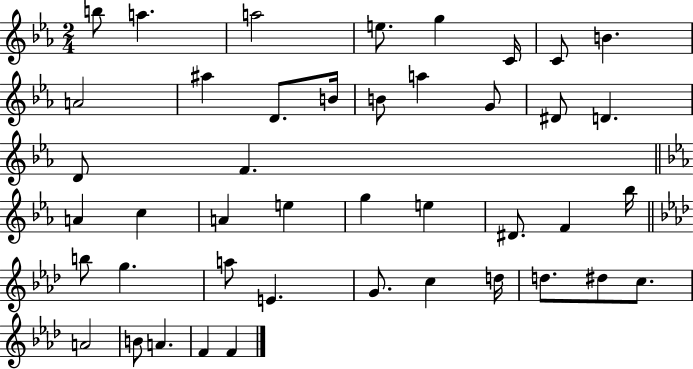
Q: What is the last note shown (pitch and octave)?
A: F4